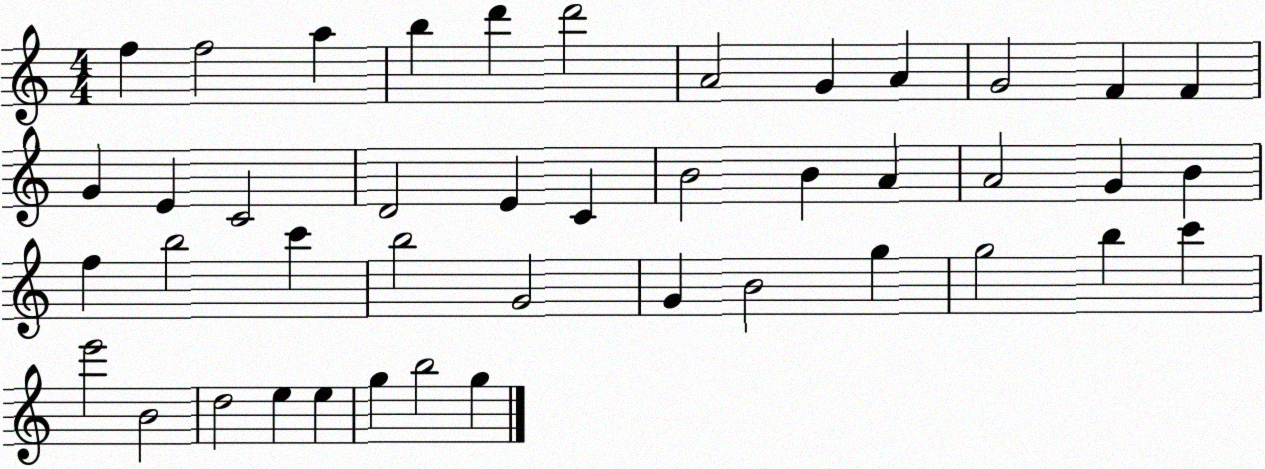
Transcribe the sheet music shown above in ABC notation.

X:1
T:
M:4/4
L:1/8
K:C
f2 f4 a2 | b2 d'2 d'4 | A4 G2 A2 | G4 F2 F2 |
G2 E2 C4 | D4 E2 C2 | B4 B2 A2 | A4 G2 B2 |
f2 b4 c'2 | b4 G4 | G2 B4 g2 | g4 b2 c'2 |
e'4 B4 | d4 e2 e2 | g2 b4 g2 |]